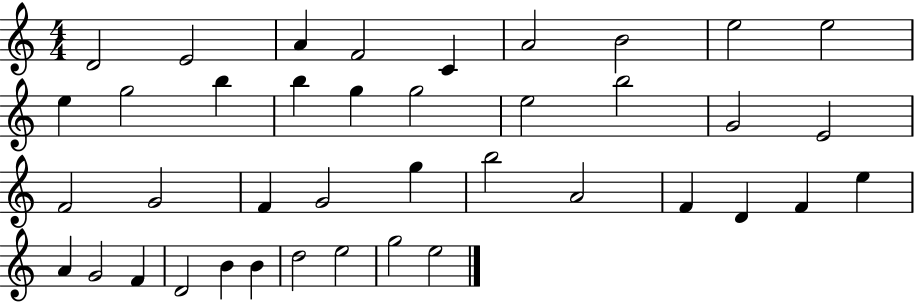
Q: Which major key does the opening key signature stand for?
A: C major